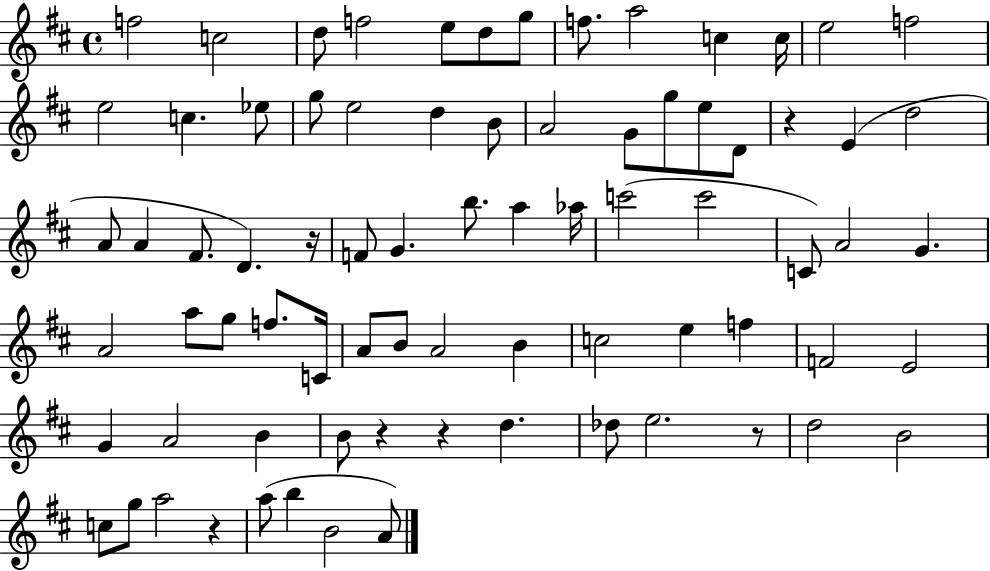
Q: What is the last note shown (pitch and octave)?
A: A4